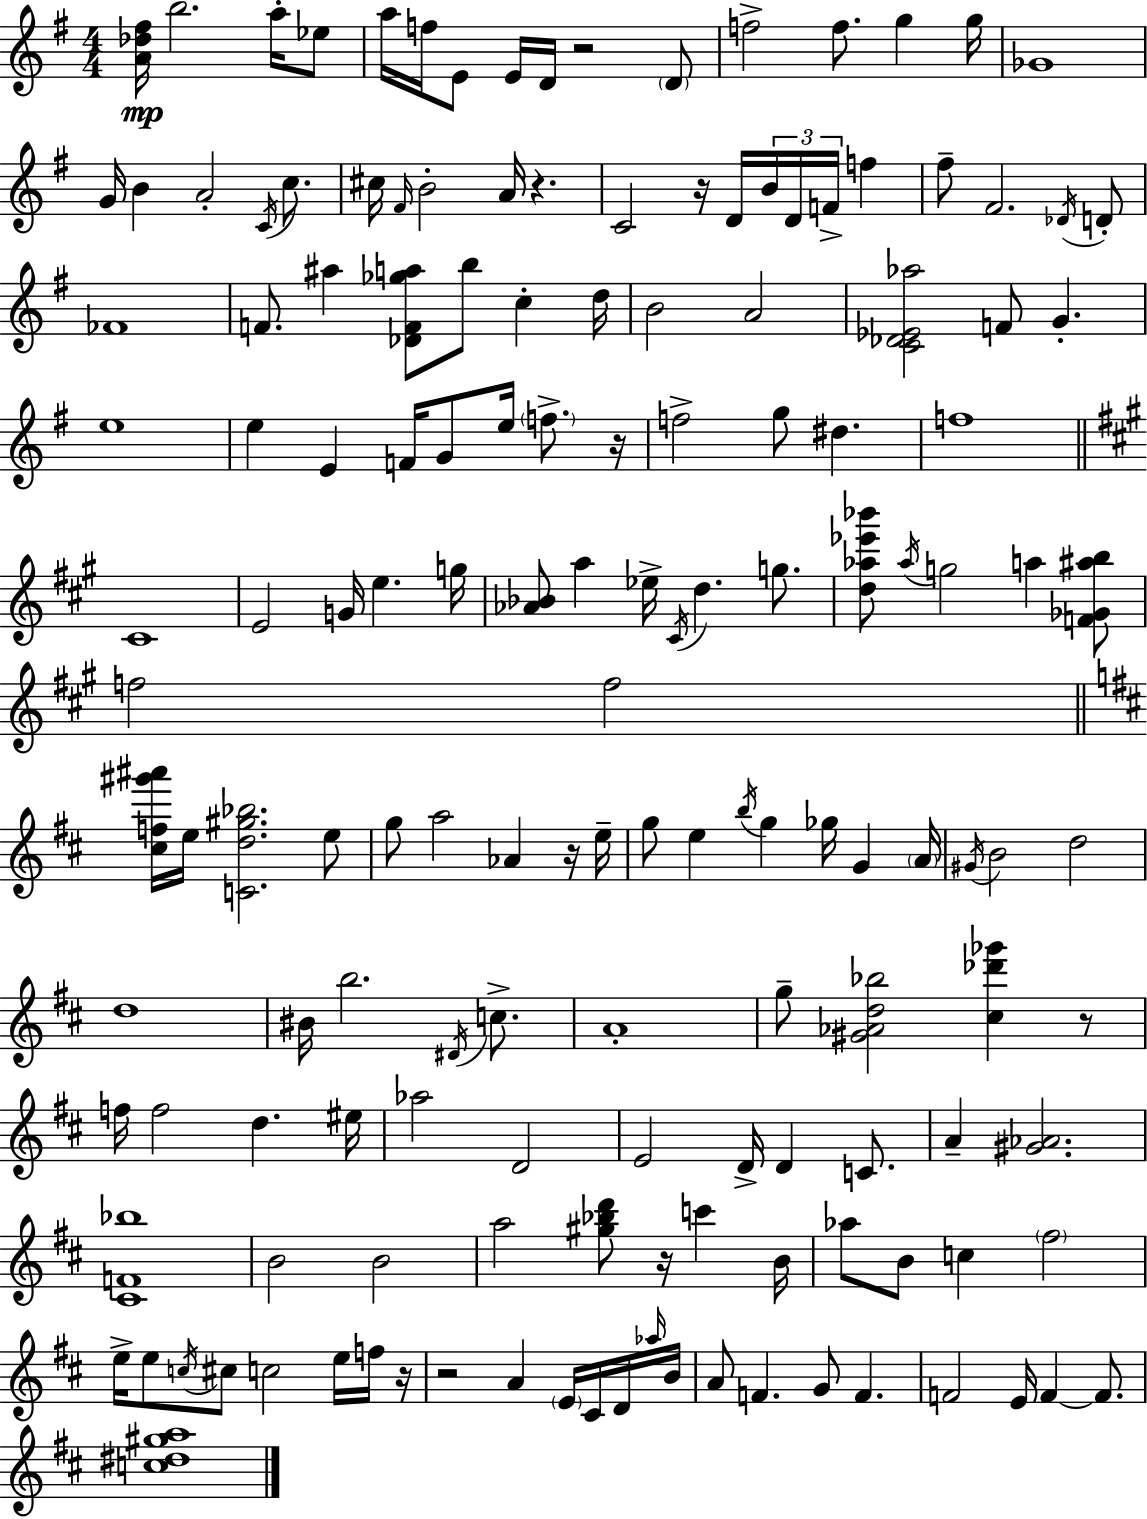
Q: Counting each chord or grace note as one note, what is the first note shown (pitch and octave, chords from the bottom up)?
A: [A4,Db5,F#5]